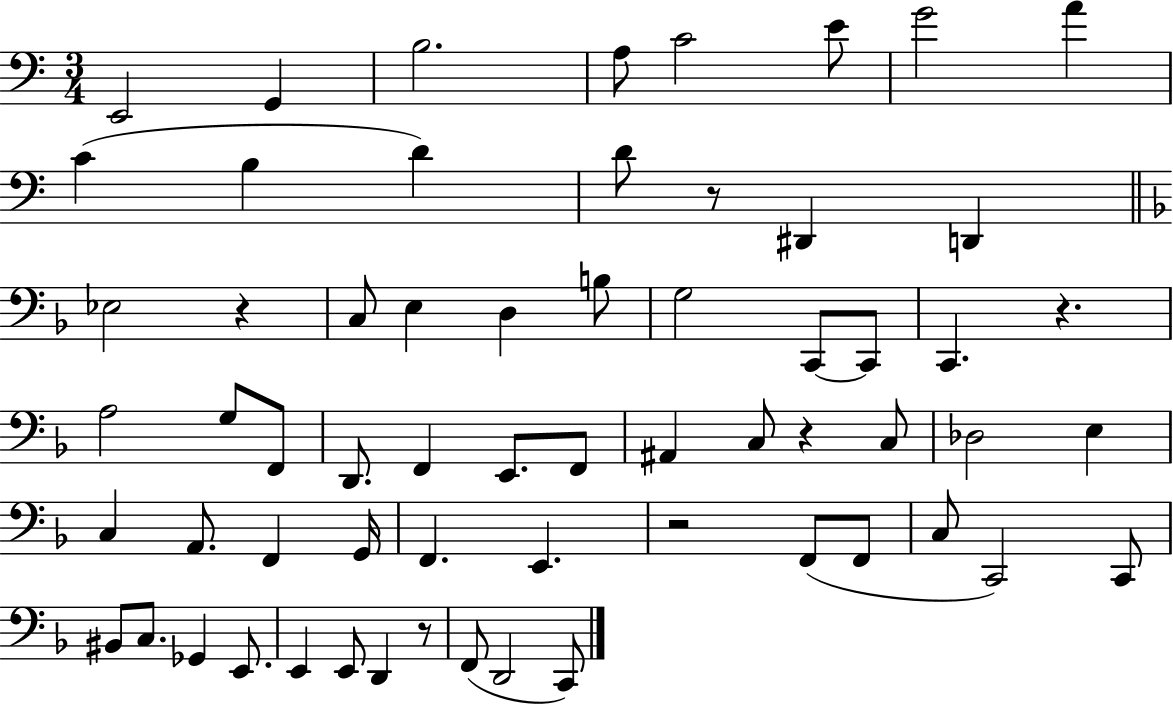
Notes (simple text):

E2/h G2/q B3/h. A3/e C4/h E4/e G4/h A4/q C4/q B3/q D4/q D4/e R/e D#2/q D2/q Eb3/h R/q C3/e E3/q D3/q B3/e G3/h C2/e C2/e C2/q. R/q. A3/h G3/e F2/e D2/e. F2/q E2/e. F2/e A#2/q C3/e R/q C3/e Db3/h E3/q C3/q A2/e. F2/q G2/s F2/q. E2/q. R/h F2/e F2/e C3/e C2/h C2/e B#2/e C3/e. Gb2/q E2/e. E2/q E2/e D2/q R/e F2/e D2/h C2/e